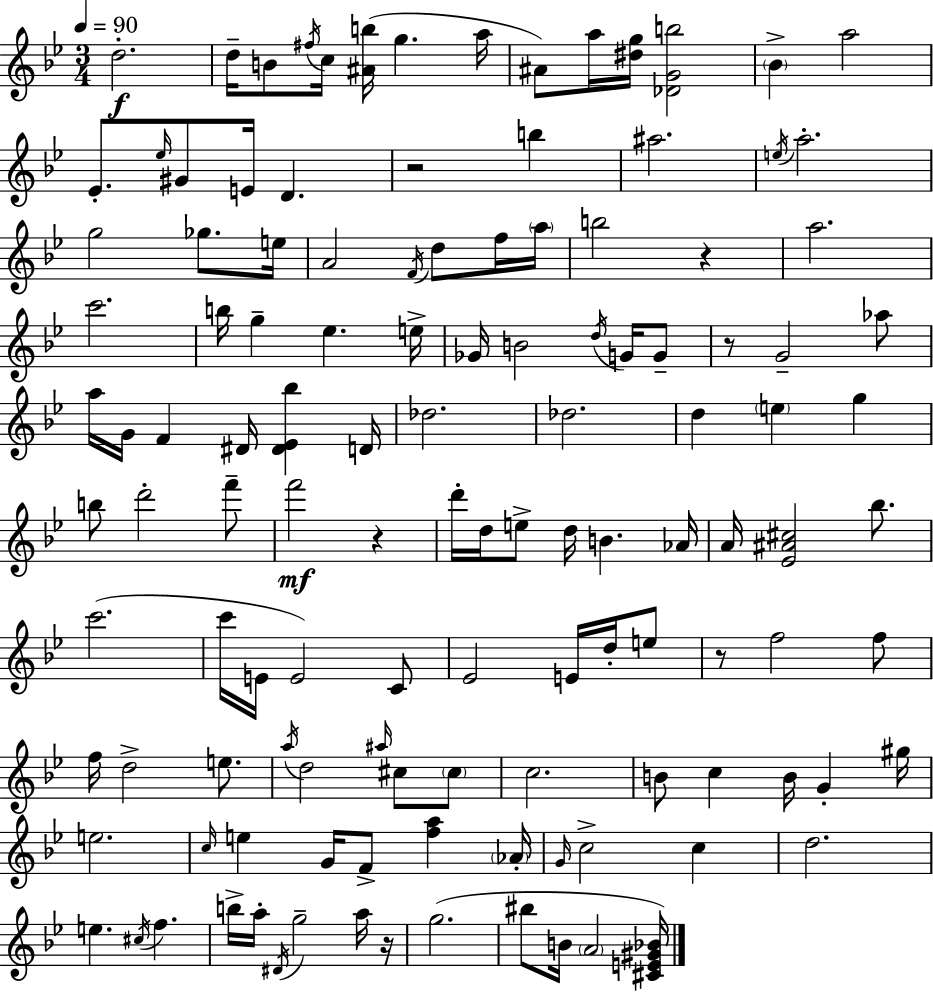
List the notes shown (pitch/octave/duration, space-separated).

D5/h. D5/s B4/e {F#5/s} C5/s [A#4,B5]/s G5/q. A5/s A#4/e A5/s [D#5,G5]/s [Db4,G4,B5]/h Bb4/q A5/h Eb4/e. {Eb5/s} G#4/e E4/s D4/q. R/h B5/q A#5/h. {E5/s} A5/h. G5/h Gb5/e. E5/s A4/h {F4/s} D5/e F5/s A5/s B5/h R/q A5/h. C6/h. B5/s G5/q Eb5/q. E5/s Gb4/s B4/h {D5/s} G4/s G4/e R/e G4/h Ab5/e A5/s G4/s F4/q D#4/s [D#4,Eb4,Bb5]/q D4/s Db5/h. Db5/h. D5/q E5/q G5/q B5/e D6/h F6/e F6/h R/q D6/s D5/s E5/e D5/s B4/q. Ab4/s A4/s [Eb4,A#4,C#5]/h Bb5/e. C6/h. C6/s E4/s E4/h C4/e Eb4/h E4/s D5/s E5/e R/e F5/h F5/e F5/s D5/h E5/e. {A5/s} D5/h {A#5/s} C#5/e C#5/e C5/h. B4/e C5/q B4/s G4/q G#5/s E5/h. {C5/s} E5/q G4/s F4/e [F5,A5]/q Ab4/s {G4/s} C5/h C5/q D5/h. E5/q. {C#5/s} F5/q. B5/s A5/s {D#4/s} G5/h A5/s R/s G5/h. B#5/e B4/s A4/h [C#4,E4,G#4,Bb4]/s